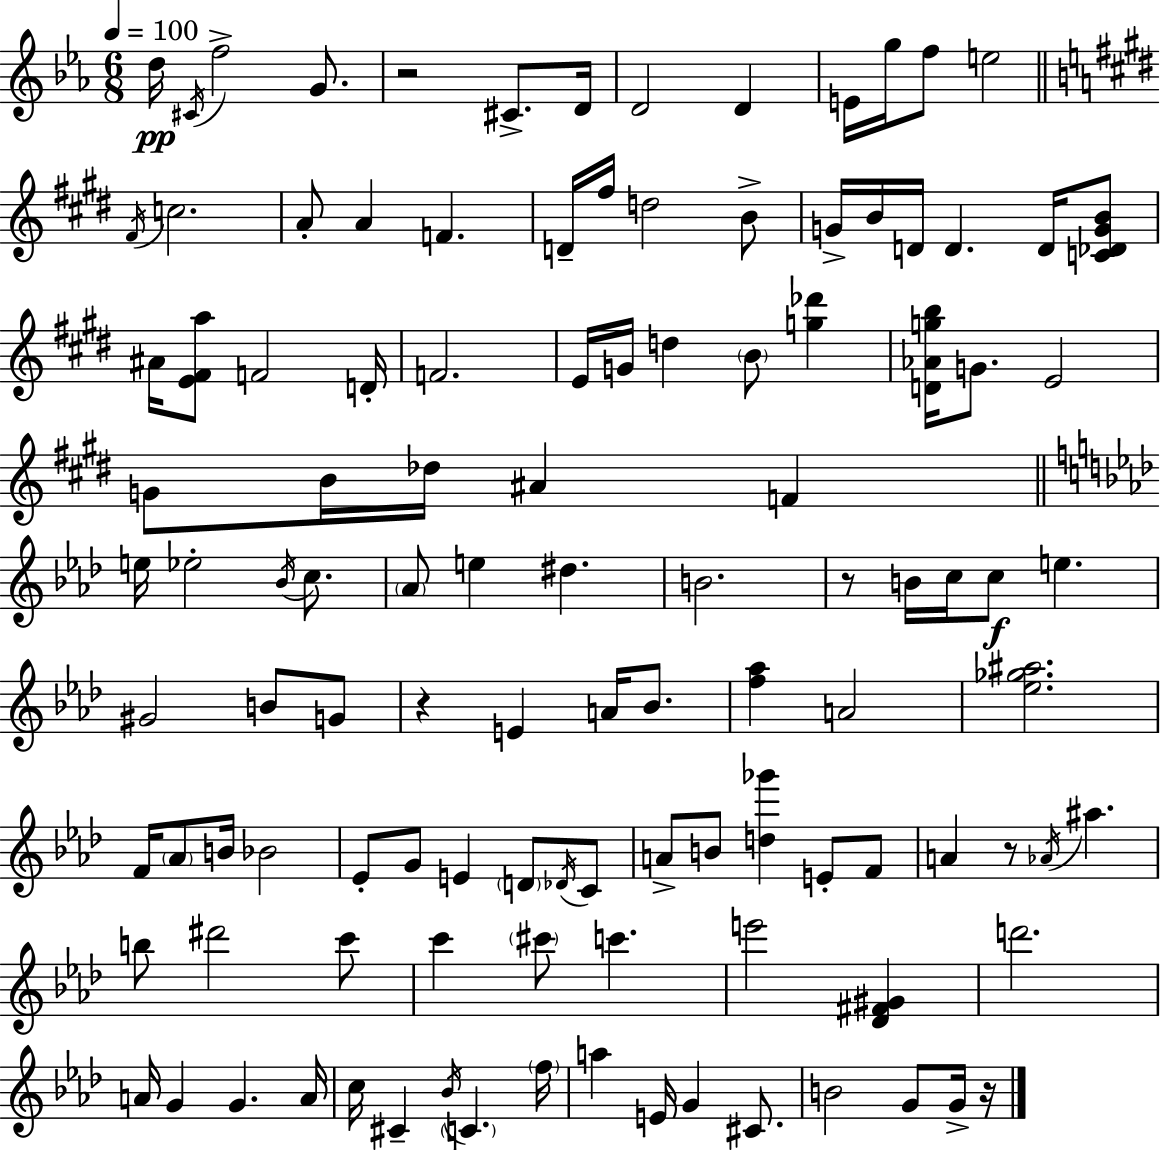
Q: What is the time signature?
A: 6/8